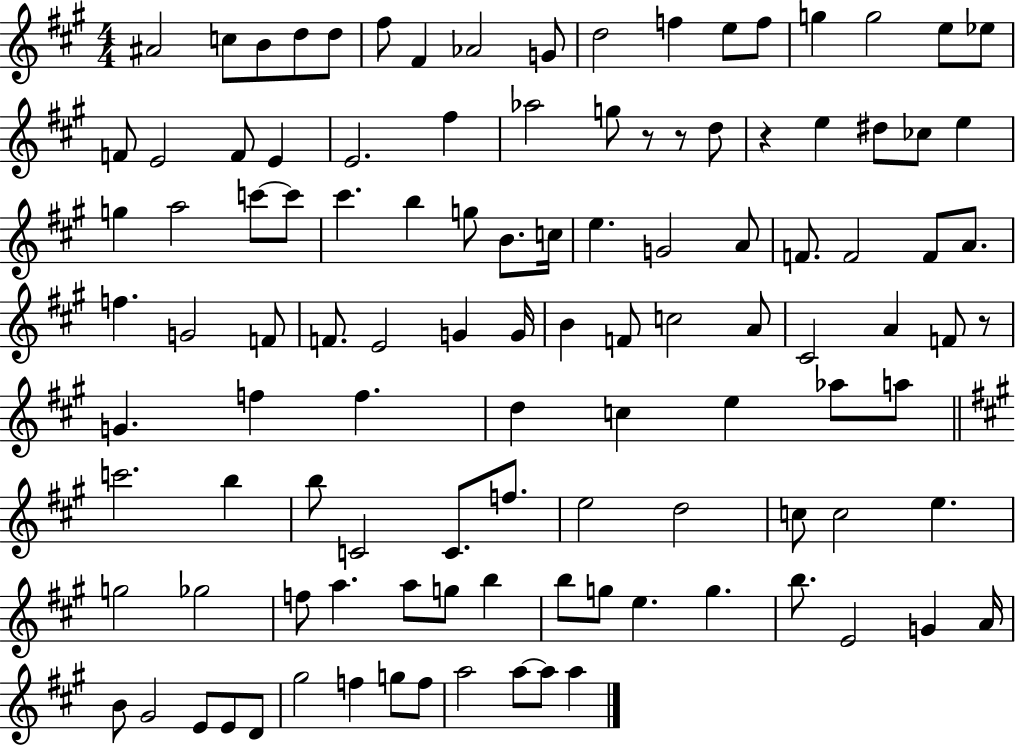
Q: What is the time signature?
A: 4/4